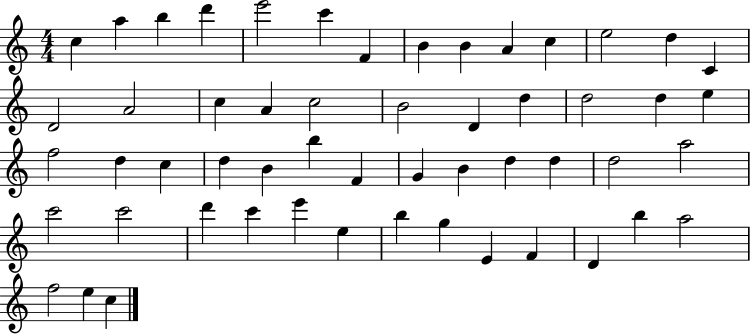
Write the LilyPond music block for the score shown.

{
  \clef treble
  \numericTimeSignature
  \time 4/4
  \key c \major
  c''4 a''4 b''4 d'''4 | e'''2 c'''4 f'4 | b'4 b'4 a'4 c''4 | e''2 d''4 c'4 | \break d'2 a'2 | c''4 a'4 c''2 | b'2 d'4 d''4 | d''2 d''4 e''4 | \break f''2 d''4 c''4 | d''4 b'4 b''4 f'4 | g'4 b'4 d''4 d''4 | d''2 a''2 | \break c'''2 c'''2 | d'''4 c'''4 e'''4 e''4 | b''4 g''4 e'4 f'4 | d'4 b''4 a''2 | \break f''2 e''4 c''4 | \bar "|."
}